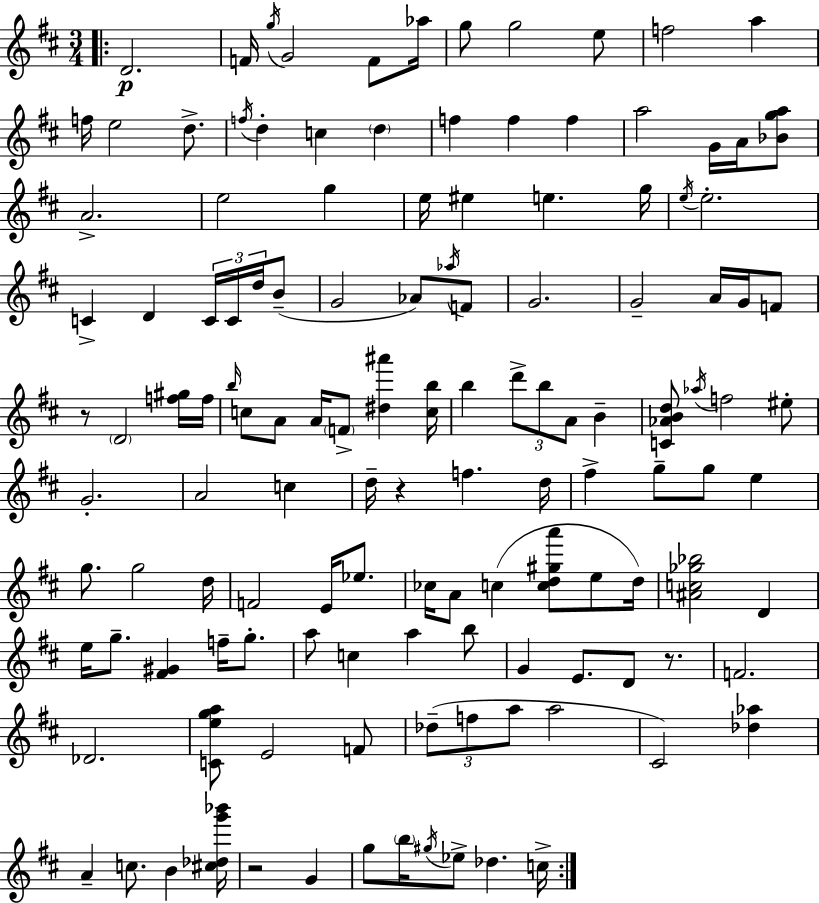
X:1
T:
M:3/4
L:1/8
K:D
|: !p!D6 | =F/2 {/g/2} G4 =F _a/2 | g g4 e | =f4 a2 |
=f/2 e4 !accent!d3/2 | {/=f/2} .d2 =c2 d2 | =f2 =f2 =f2 | a4 G/2 A/2 [_Bga] |
!accent!A6 | e4 g2 | e/2 ^e2 =e3 g/2 | {/e/2} .e6 |
!accent!=C2 D2 (3=C/2 =C/2 d/2 (!tenuto!B | G4 _A) {/_a/2} =F | G6 | !tenuto!G4 A/2 G/2 =F |
z D4 [=f^g]/2 =f/2 | {b/2} =c A A/2 !accent!=F [^d^a']2 [=cb]/2 | b2 (3!accent!d' b A !tenuto!B2 | [=C_ABd] {/_a/2} =f4 .^e |
.G6 | A4 =c2 | !tenuto!d/2 z2 =f3 d/2 | !accent!f2 !tenuto!g g e2 |
g3/2 g4 d/2 | =F4 E/2 _e3/2 | _c/2 A (=c2 [=cd^ga'] e d/2) | [^A=c_g_b]4 D2 |
e/2 !tenuto!g3/2 [F^G]2 !tenuto!=f/2 .=g3/2 | a =c2 a2 b | G2 E3/2 D z3/2 | =F6 |
_D6 | [=Cega] E4 =F | (3(!tenuto!_d =f a a4 | C4) [_d_a]2 |
!tenuto!A2 =c3/2 B2 [^c_dg'_b']/2 | z4 G2 | g b/2 {/^g/2} !accent!_e _d3 !accent!=c/2 :|